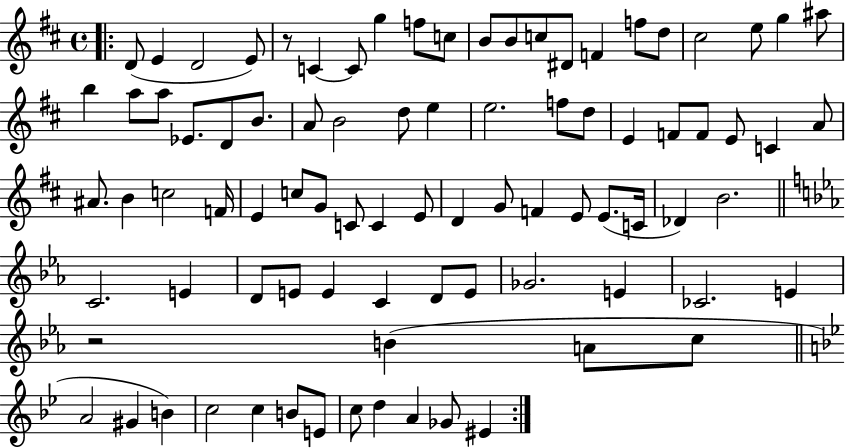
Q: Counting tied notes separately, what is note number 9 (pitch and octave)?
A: C5